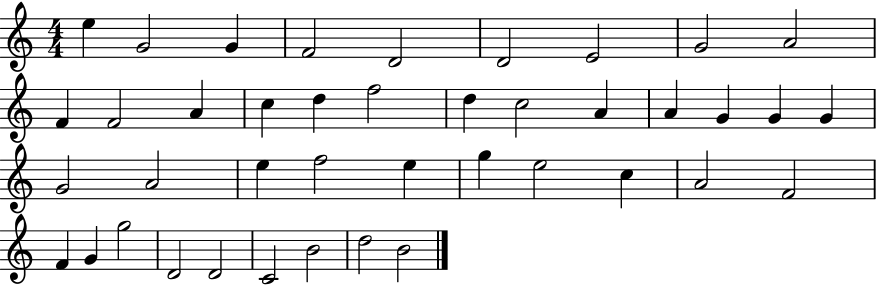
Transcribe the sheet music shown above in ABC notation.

X:1
T:
M:4/4
L:1/8
K:C
e2 G4 G2 | F4 D4 | D4 E4 | G4 A4 |
F2 F4 A2 | c2 d2 f4 | d2 c4 A2 | A2 G2 G2 G2 |
G4 A4 | e2 f4 e2 | g2 e4 c2 | A4 F4 |
F2 G2 g4 | D4 D4 | C4 B4 | d4 B4 |]